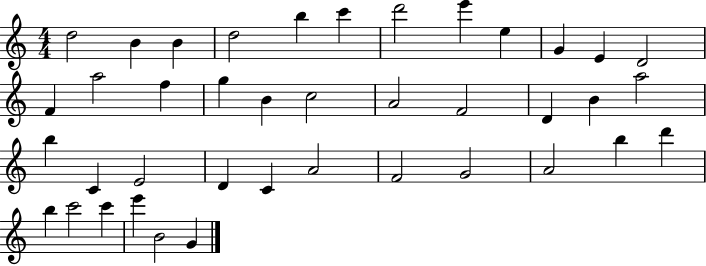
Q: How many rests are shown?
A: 0